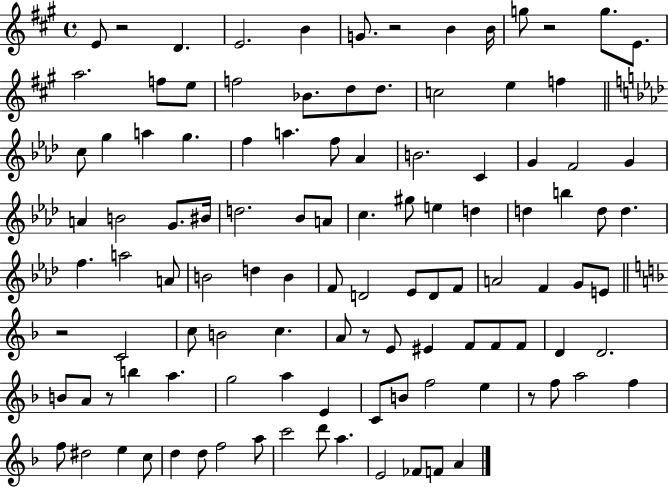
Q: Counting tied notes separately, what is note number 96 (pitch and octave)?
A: F5